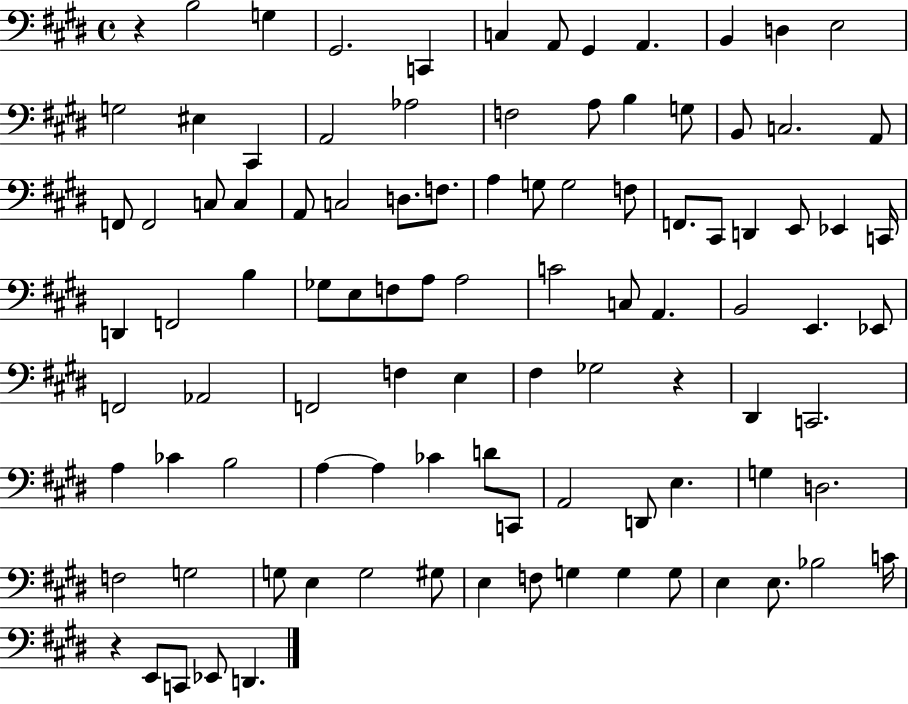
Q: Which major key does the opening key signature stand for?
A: E major